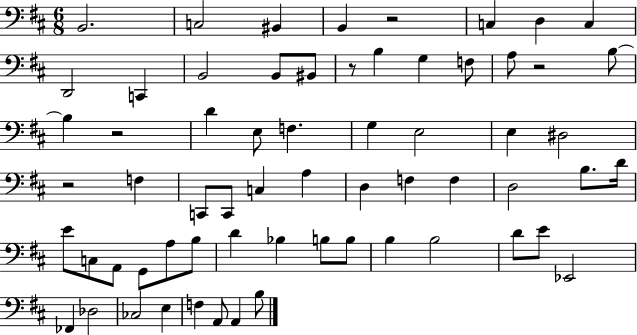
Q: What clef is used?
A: bass